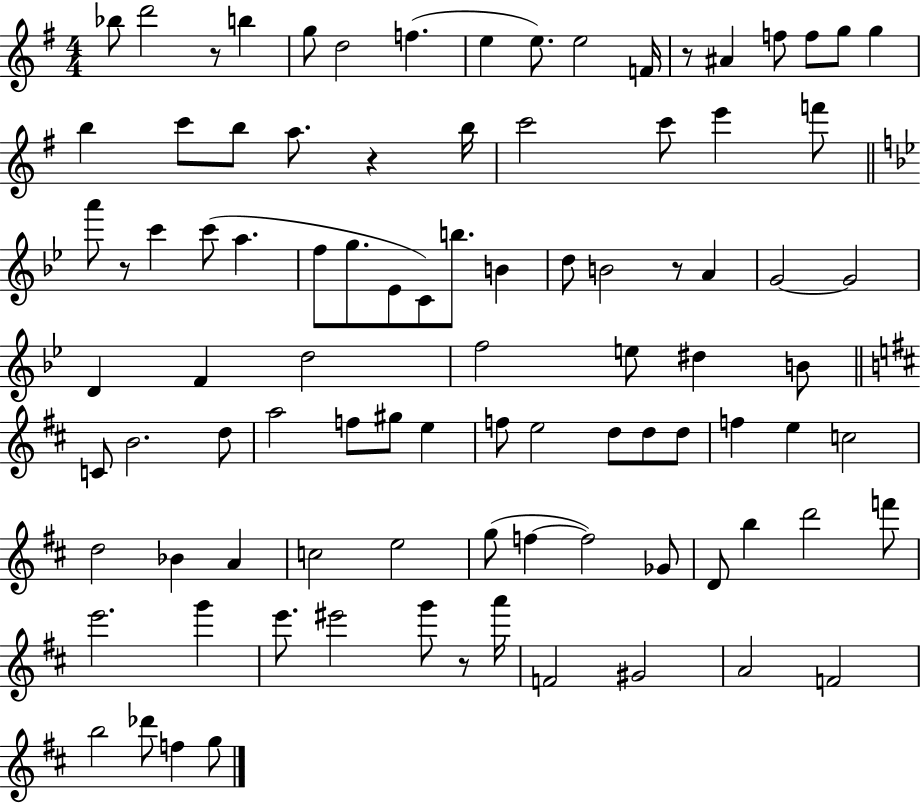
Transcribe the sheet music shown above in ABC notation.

X:1
T:
M:4/4
L:1/8
K:G
_b d'4 z =b2 | g d4 (=f3 | e2 e3/2) e4 =F/2 | z ^A2 =f =f g g2 |
b2 c' b a3/2 z2 b/2 | c'4 c' e'2 =f' ||
K:Bb
a' z c'2 (c' a3 | f g3/2 E C) =b3/2 =B2 | d =B4 z A2 | G4- G4 |
D2 F2 d4 | f4 =e ^d2 =B ||
K:Bm
=C B6 d | a4 =f ^g e2 | =f e4 d d d | =f2 e2 =c4 |
d4 _B2 A2 | =c4 e4 | (g =f2- =f4) _G | D b2 d'4 =f' |
e'6 g'2 | e'3/2 ^e'4 g' z a'/2 | =F4 ^G4 | A4 =F4 |
b4 _d' =f2 g |]